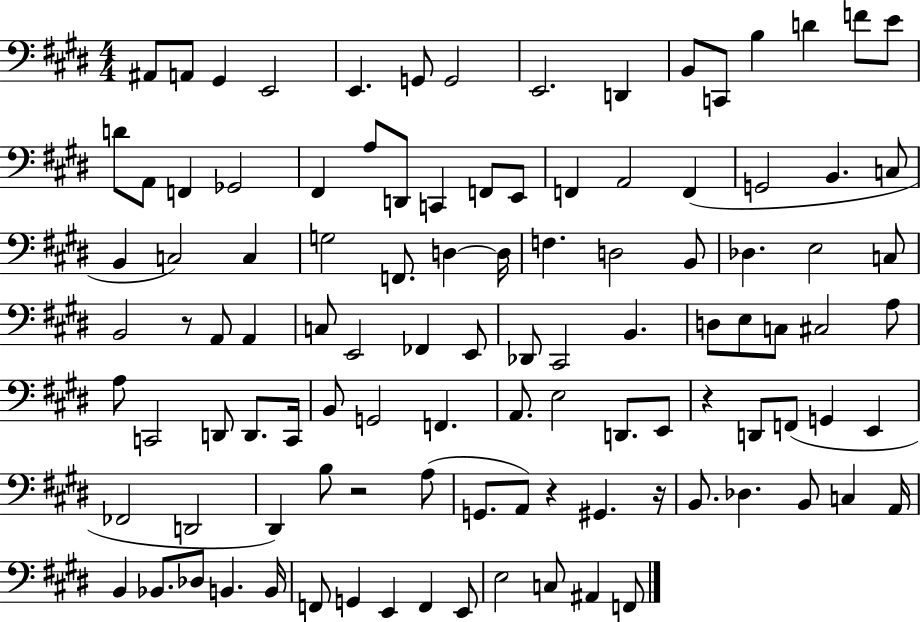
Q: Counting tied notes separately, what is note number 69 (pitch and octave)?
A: E3